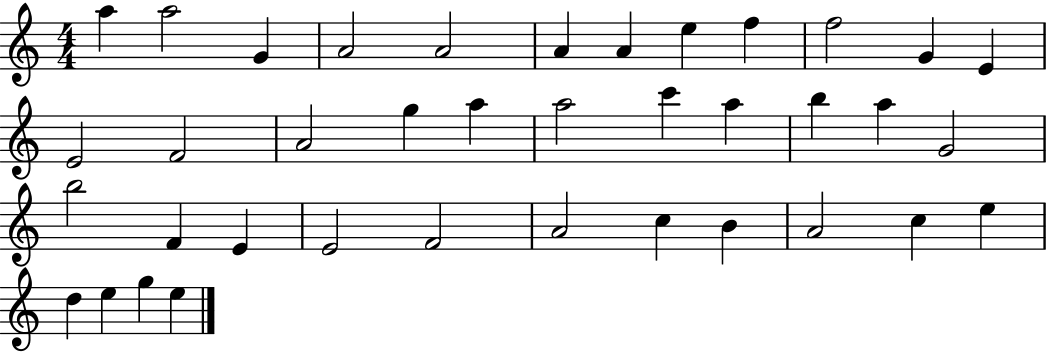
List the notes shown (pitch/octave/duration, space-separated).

A5/q A5/h G4/q A4/h A4/h A4/q A4/q E5/q F5/q F5/h G4/q E4/q E4/h F4/h A4/h G5/q A5/q A5/h C6/q A5/q B5/q A5/q G4/h B5/h F4/q E4/q E4/h F4/h A4/h C5/q B4/q A4/h C5/q E5/q D5/q E5/q G5/q E5/q